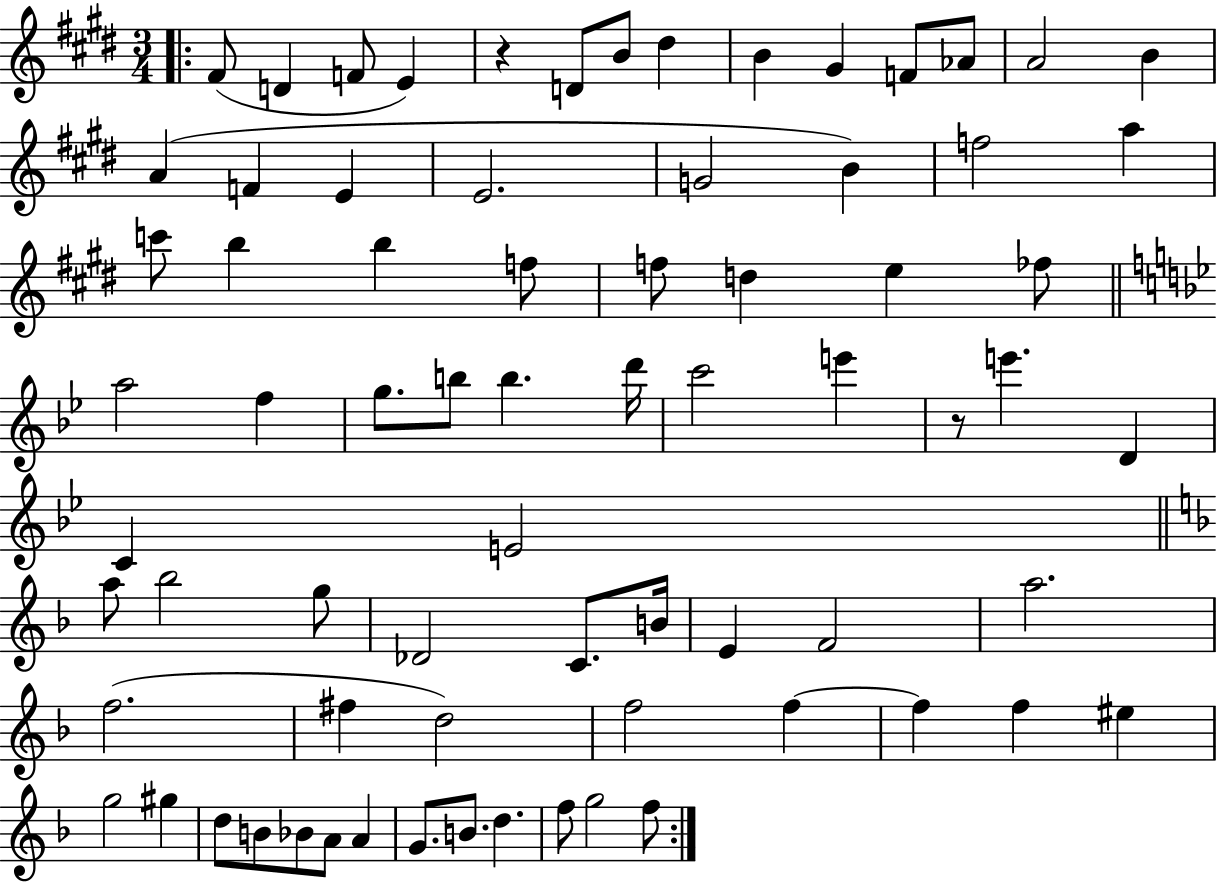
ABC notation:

X:1
T:
M:3/4
L:1/8
K:E
|: (F =D2 =F E2) | z2 =D B ^d2 | B2 G2 =F _A | A4 B2 |
(A2 =F2 E2 | E6 | =G4 B2) | =f4 a2 |
=c' b2 b2 =f | =f =d2 e2 _f ||
K:Bb
a4 f2 | g3/2 =b =b3 d'/2 | c'4 =e'2 | z =e'3 D2 |
C2 =E4 ||
K:Dm
a b4 g | _D4 C3/2 =B/2 | E2 F4 | a6 |
(f6 | ^f2 d4) | f4 f2- | f2 f2 ^e2 |
g4 ^g2 | d =B _B A A2 | G3/2 =B3/2 d3 | f g4 f :|